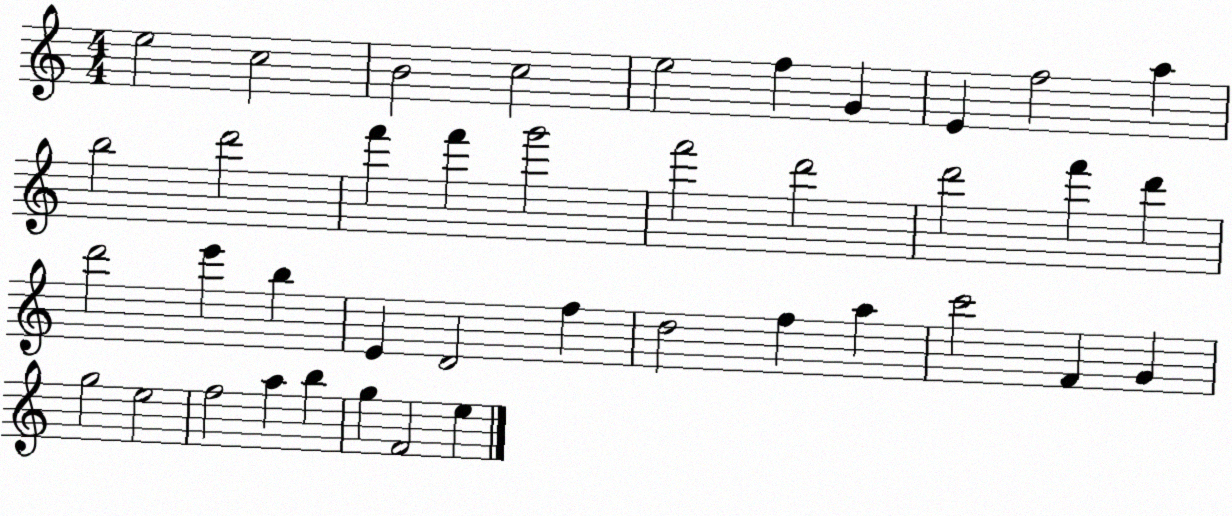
X:1
T:
M:4/4
L:1/8
K:C
e4 c4 | B4 c4 | e4 f2 G2 | E2 f4 a2 |
b4 d'4 | f'2 f'2 g'4 | f'4 d'4 | d'4 f'2 d'2 |
d'4 e'2 b2 | E2 D4 f2 | d4 f2 a2 | c'4 F2 G2 |
g4 e4 | f4 a2 b2 | g2 F4 e2 |]